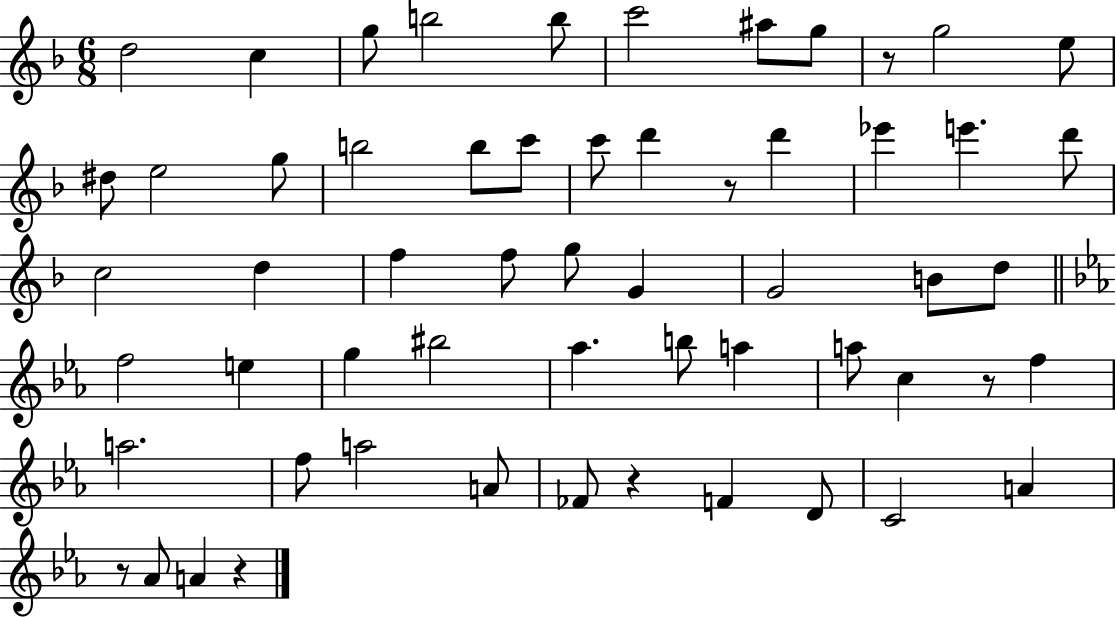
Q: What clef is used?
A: treble